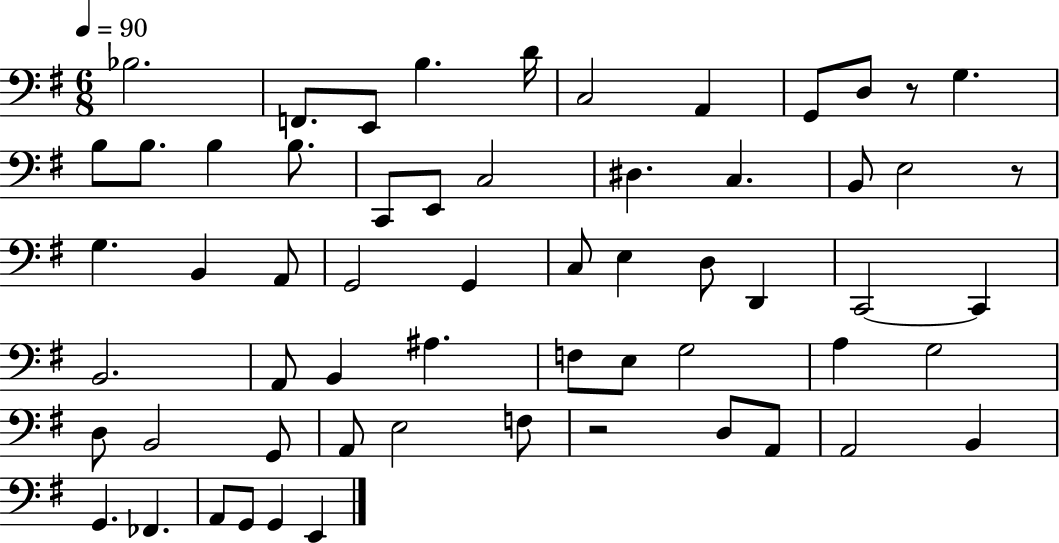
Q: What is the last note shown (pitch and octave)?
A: E2